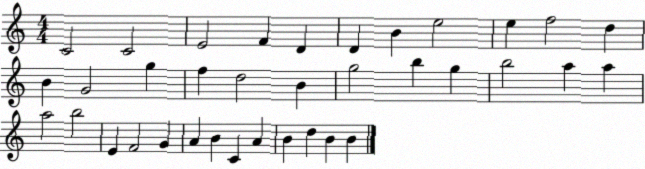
X:1
T:
M:4/4
L:1/8
K:C
C4 C4 | E4 F2 D2 | D2 B2 e4 | e2 f4 d2 |
B2 G4 g2 | f2 d4 B2 | g4 b2 g2 | b4 a2 a2 |
a4 b4 | E2 F4 G2 | A2 B2 C2 A2 | B2 d2 B2 B2 |]